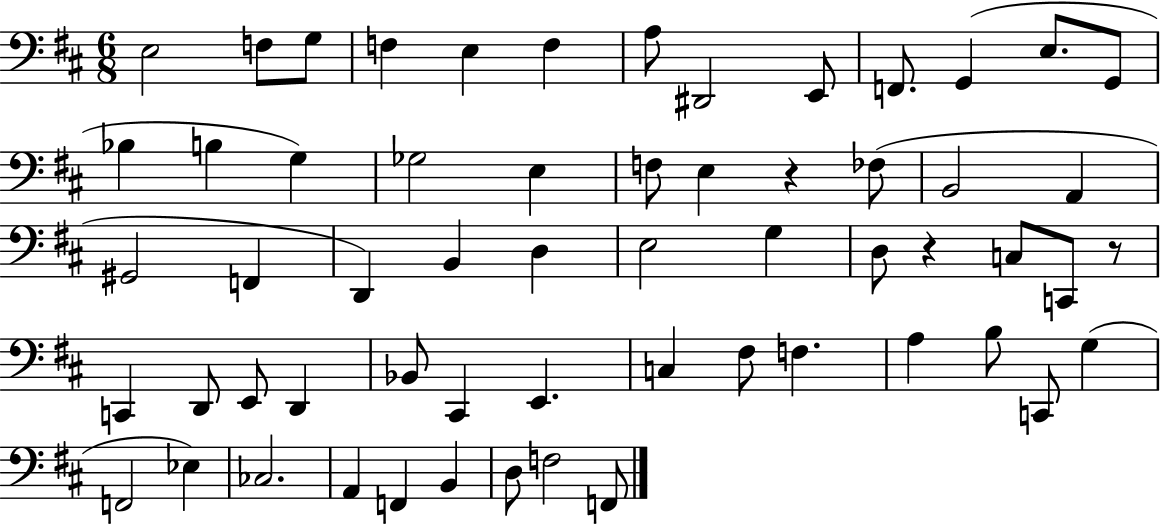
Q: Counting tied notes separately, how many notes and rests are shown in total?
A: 59